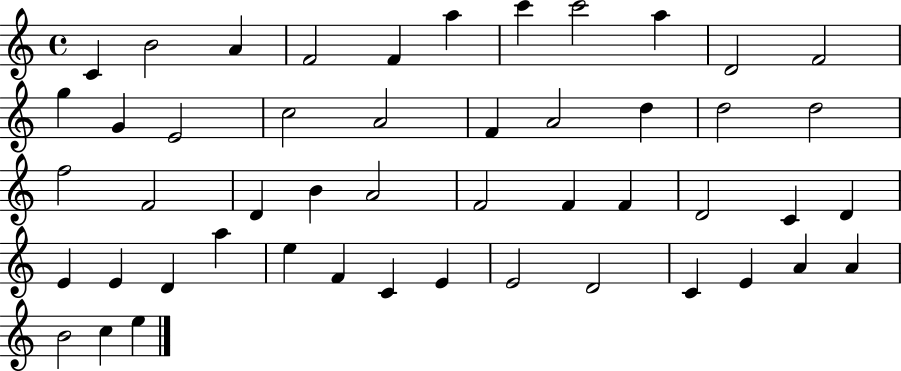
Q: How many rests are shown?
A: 0